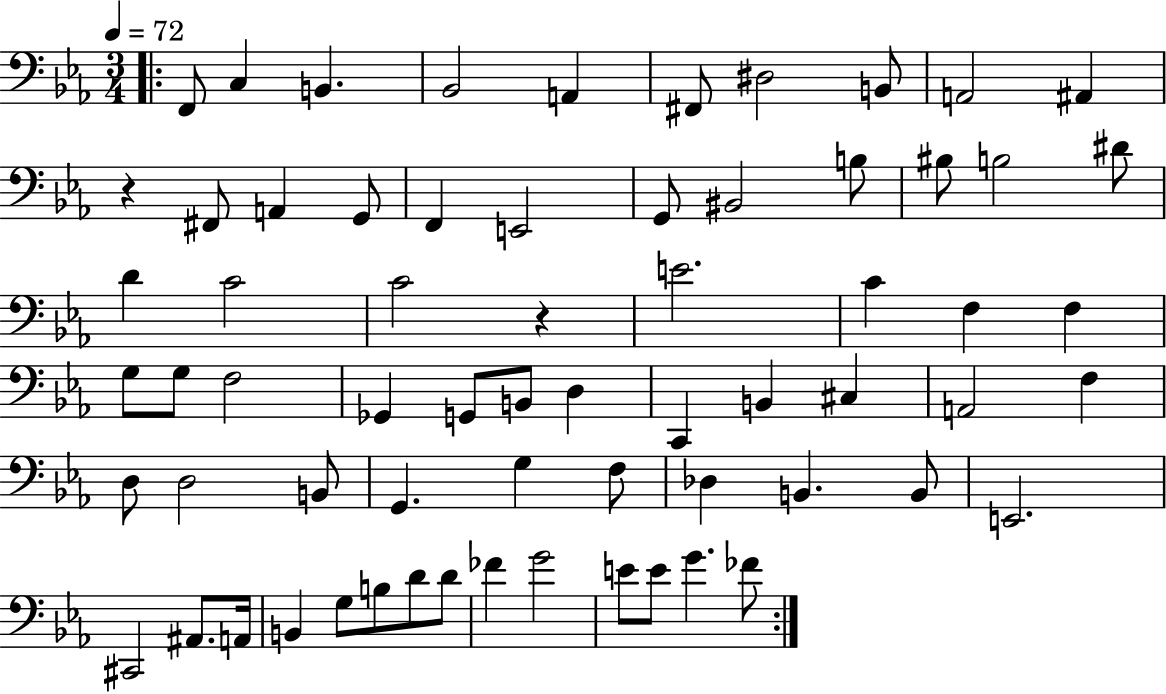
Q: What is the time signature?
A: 3/4